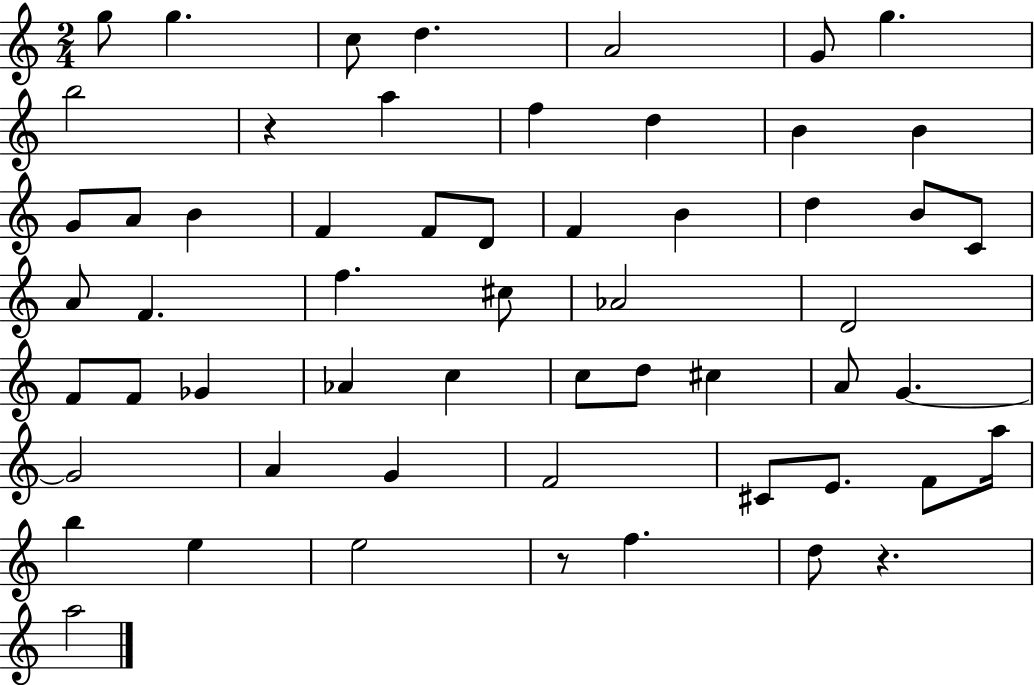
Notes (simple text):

G5/e G5/q. C5/e D5/q. A4/h G4/e G5/q. B5/h R/q A5/q F5/q D5/q B4/q B4/q G4/e A4/e B4/q F4/q F4/e D4/e F4/q B4/q D5/q B4/e C4/e A4/e F4/q. F5/q. C#5/e Ab4/h D4/h F4/e F4/e Gb4/q Ab4/q C5/q C5/e D5/e C#5/q A4/e G4/q. G4/h A4/q G4/q F4/h C#4/e E4/e. F4/e A5/s B5/q E5/q E5/h R/e F5/q. D5/e R/q. A5/h